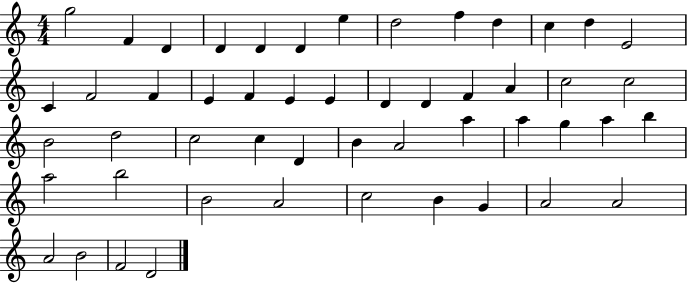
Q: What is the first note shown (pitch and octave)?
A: G5